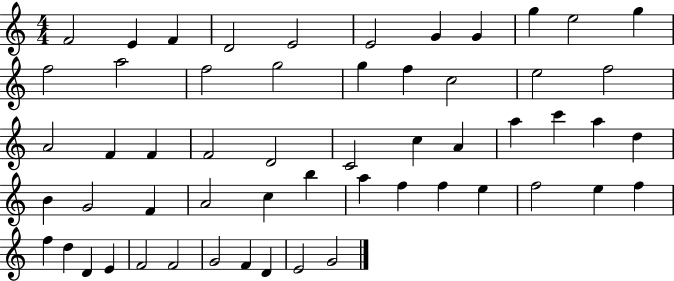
{
  \clef treble
  \numericTimeSignature
  \time 4/4
  \key c \major
  f'2 e'4 f'4 | d'2 e'2 | e'2 g'4 g'4 | g''4 e''2 g''4 | \break f''2 a''2 | f''2 g''2 | g''4 f''4 c''2 | e''2 f''2 | \break a'2 f'4 f'4 | f'2 d'2 | c'2 c''4 a'4 | a''4 c'''4 a''4 d''4 | \break b'4 g'2 f'4 | a'2 c''4 b''4 | a''4 f''4 f''4 e''4 | f''2 e''4 f''4 | \break f''4 d''4 d'4 e'4 | f'2 f'2 | g'2 f'4 d'4 | e'2 g'2 | \break \bar "|."
}